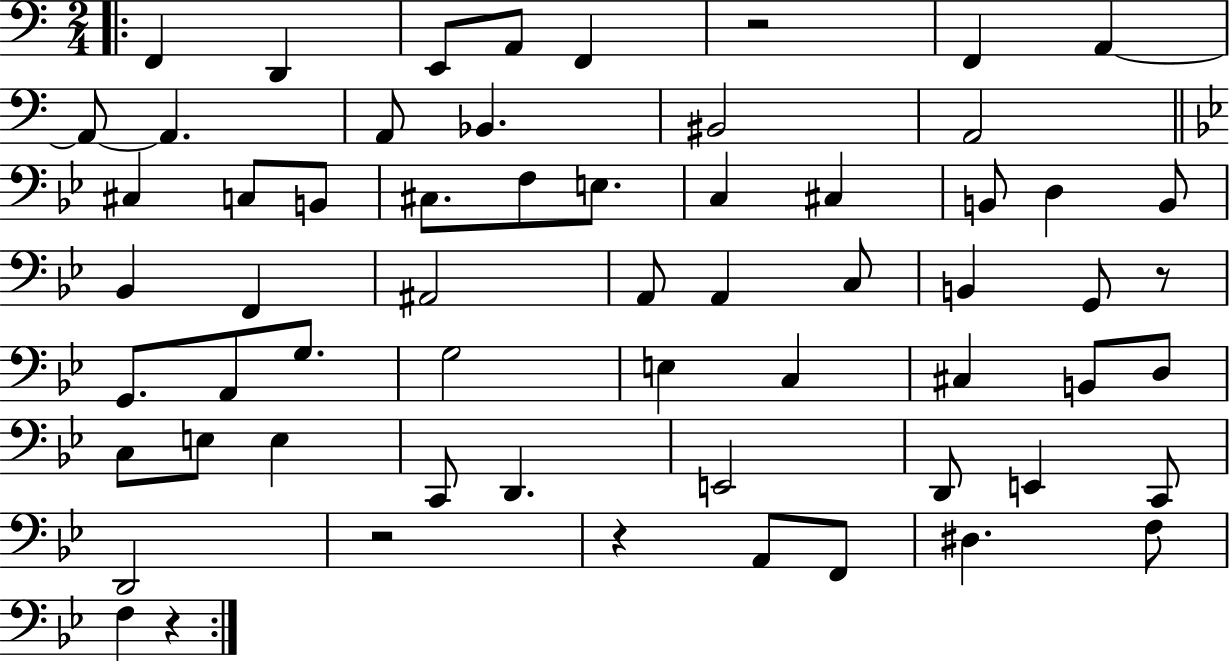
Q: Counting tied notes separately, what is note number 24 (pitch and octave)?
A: B2